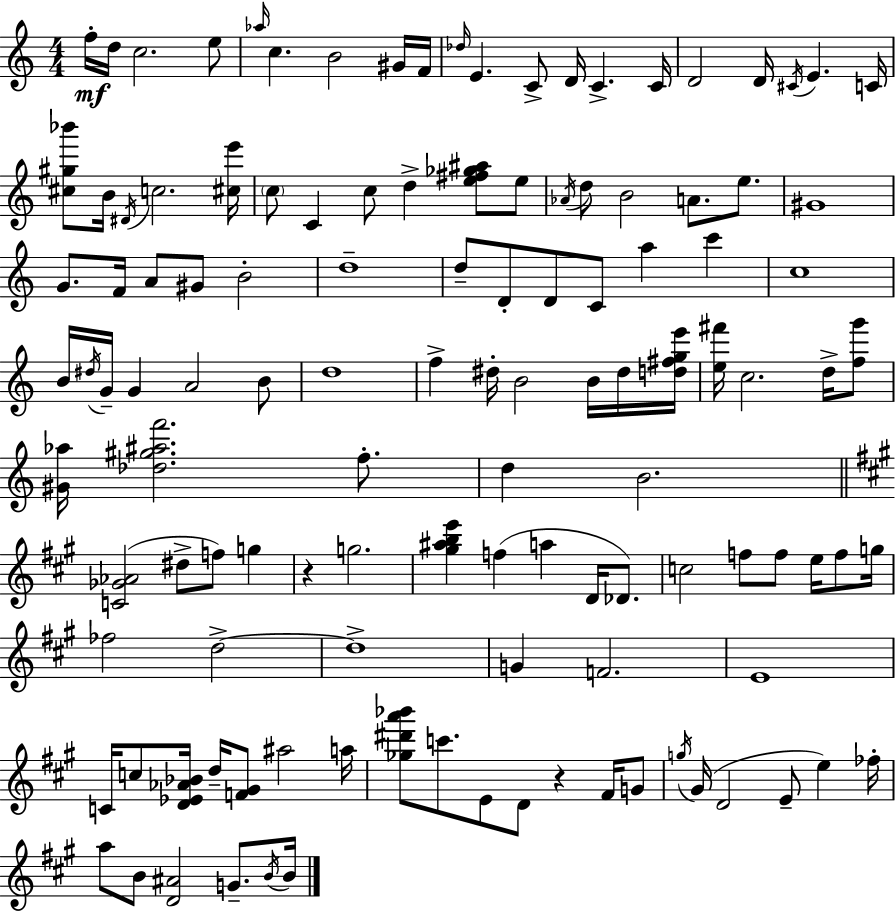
F5/s D5/s C5/h. E5/e {Ab5/s} C5/q. B4/h G#4/s F4/s {Db5/s} E4/q. C4/e D4/s C4/q. C4/s D4/h D4/s {C#4/s} E4/q. C4/s [C#5,G#5,Bb6]/e B4/s {D#4/s} C5/h. [C#5,E6]/s C5/e C4/q C5/e D5/q [E5,F#5,Gb5,A#5]/e E5/e {Ab4/s} D5/e B4/h A4/e. E5/e. G#4/w G4/e. F4/s A4/e G#4/e B4/h D5/w D5/e D4/e D4/e C4/e A5/q C6/q C5/w B4/s {D#5/s} G4/s G4/q A4/h B4/e D5/w F5/q D#5/s B4/h B4/s D#5/s [D5,F#5,G5,E6]/s [E5,F#6]/s C5/h. D5/s [F5,G6]/e [G#4,Ab5]/s [Db5,G#5,A#5,F6]/h. F5/e. D5/q B4/h. [C4,Gb4,Ab4]/h D#5/e F5/e G5/q R/q G5/h. [G#5,A#5,B5,E6]/q F5/q A5/q D4/s Db4/e. C5/h F5/e F5/e E5/s F5/e G5/s Fb5/h D5/h D5/w G4/q F4/h. E4/w C4/s C5/e [D4,Eb4,Ab4,Bb4]/s D5/s [F4,G#4]/e A#5/h A5/s [Gb5,D#6,A6,Bb6]/e C6/e. E4/e D4/e R/q F#4/s G4/e {G5/s} G#4/s D4/h E4/e E5/q Fb5/s A5/e B4/e [D4,A#4]/h G4/e. {B4/s} B4/s